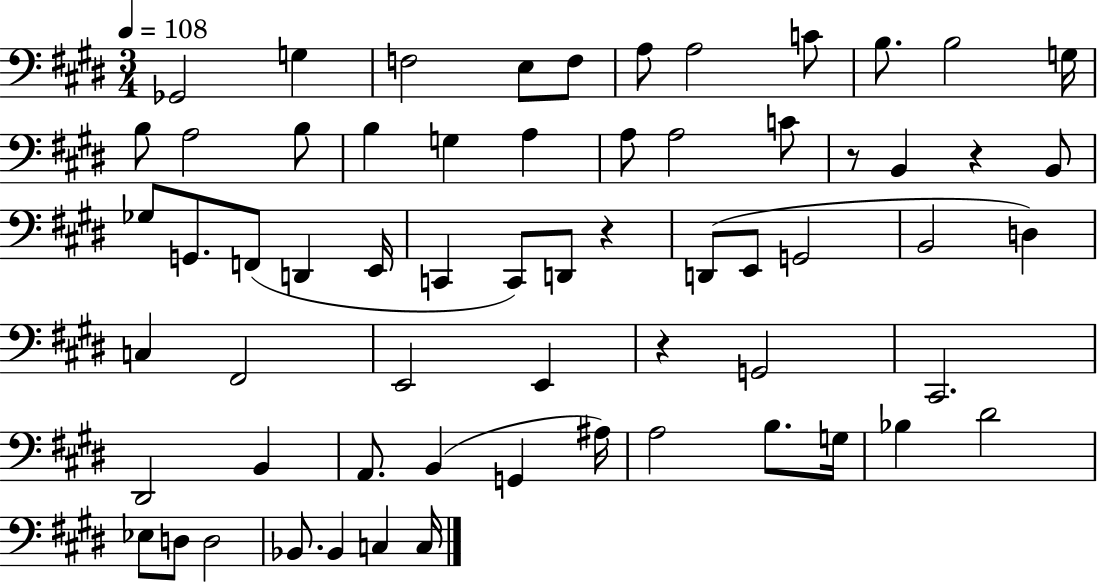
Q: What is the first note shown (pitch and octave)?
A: Gb2